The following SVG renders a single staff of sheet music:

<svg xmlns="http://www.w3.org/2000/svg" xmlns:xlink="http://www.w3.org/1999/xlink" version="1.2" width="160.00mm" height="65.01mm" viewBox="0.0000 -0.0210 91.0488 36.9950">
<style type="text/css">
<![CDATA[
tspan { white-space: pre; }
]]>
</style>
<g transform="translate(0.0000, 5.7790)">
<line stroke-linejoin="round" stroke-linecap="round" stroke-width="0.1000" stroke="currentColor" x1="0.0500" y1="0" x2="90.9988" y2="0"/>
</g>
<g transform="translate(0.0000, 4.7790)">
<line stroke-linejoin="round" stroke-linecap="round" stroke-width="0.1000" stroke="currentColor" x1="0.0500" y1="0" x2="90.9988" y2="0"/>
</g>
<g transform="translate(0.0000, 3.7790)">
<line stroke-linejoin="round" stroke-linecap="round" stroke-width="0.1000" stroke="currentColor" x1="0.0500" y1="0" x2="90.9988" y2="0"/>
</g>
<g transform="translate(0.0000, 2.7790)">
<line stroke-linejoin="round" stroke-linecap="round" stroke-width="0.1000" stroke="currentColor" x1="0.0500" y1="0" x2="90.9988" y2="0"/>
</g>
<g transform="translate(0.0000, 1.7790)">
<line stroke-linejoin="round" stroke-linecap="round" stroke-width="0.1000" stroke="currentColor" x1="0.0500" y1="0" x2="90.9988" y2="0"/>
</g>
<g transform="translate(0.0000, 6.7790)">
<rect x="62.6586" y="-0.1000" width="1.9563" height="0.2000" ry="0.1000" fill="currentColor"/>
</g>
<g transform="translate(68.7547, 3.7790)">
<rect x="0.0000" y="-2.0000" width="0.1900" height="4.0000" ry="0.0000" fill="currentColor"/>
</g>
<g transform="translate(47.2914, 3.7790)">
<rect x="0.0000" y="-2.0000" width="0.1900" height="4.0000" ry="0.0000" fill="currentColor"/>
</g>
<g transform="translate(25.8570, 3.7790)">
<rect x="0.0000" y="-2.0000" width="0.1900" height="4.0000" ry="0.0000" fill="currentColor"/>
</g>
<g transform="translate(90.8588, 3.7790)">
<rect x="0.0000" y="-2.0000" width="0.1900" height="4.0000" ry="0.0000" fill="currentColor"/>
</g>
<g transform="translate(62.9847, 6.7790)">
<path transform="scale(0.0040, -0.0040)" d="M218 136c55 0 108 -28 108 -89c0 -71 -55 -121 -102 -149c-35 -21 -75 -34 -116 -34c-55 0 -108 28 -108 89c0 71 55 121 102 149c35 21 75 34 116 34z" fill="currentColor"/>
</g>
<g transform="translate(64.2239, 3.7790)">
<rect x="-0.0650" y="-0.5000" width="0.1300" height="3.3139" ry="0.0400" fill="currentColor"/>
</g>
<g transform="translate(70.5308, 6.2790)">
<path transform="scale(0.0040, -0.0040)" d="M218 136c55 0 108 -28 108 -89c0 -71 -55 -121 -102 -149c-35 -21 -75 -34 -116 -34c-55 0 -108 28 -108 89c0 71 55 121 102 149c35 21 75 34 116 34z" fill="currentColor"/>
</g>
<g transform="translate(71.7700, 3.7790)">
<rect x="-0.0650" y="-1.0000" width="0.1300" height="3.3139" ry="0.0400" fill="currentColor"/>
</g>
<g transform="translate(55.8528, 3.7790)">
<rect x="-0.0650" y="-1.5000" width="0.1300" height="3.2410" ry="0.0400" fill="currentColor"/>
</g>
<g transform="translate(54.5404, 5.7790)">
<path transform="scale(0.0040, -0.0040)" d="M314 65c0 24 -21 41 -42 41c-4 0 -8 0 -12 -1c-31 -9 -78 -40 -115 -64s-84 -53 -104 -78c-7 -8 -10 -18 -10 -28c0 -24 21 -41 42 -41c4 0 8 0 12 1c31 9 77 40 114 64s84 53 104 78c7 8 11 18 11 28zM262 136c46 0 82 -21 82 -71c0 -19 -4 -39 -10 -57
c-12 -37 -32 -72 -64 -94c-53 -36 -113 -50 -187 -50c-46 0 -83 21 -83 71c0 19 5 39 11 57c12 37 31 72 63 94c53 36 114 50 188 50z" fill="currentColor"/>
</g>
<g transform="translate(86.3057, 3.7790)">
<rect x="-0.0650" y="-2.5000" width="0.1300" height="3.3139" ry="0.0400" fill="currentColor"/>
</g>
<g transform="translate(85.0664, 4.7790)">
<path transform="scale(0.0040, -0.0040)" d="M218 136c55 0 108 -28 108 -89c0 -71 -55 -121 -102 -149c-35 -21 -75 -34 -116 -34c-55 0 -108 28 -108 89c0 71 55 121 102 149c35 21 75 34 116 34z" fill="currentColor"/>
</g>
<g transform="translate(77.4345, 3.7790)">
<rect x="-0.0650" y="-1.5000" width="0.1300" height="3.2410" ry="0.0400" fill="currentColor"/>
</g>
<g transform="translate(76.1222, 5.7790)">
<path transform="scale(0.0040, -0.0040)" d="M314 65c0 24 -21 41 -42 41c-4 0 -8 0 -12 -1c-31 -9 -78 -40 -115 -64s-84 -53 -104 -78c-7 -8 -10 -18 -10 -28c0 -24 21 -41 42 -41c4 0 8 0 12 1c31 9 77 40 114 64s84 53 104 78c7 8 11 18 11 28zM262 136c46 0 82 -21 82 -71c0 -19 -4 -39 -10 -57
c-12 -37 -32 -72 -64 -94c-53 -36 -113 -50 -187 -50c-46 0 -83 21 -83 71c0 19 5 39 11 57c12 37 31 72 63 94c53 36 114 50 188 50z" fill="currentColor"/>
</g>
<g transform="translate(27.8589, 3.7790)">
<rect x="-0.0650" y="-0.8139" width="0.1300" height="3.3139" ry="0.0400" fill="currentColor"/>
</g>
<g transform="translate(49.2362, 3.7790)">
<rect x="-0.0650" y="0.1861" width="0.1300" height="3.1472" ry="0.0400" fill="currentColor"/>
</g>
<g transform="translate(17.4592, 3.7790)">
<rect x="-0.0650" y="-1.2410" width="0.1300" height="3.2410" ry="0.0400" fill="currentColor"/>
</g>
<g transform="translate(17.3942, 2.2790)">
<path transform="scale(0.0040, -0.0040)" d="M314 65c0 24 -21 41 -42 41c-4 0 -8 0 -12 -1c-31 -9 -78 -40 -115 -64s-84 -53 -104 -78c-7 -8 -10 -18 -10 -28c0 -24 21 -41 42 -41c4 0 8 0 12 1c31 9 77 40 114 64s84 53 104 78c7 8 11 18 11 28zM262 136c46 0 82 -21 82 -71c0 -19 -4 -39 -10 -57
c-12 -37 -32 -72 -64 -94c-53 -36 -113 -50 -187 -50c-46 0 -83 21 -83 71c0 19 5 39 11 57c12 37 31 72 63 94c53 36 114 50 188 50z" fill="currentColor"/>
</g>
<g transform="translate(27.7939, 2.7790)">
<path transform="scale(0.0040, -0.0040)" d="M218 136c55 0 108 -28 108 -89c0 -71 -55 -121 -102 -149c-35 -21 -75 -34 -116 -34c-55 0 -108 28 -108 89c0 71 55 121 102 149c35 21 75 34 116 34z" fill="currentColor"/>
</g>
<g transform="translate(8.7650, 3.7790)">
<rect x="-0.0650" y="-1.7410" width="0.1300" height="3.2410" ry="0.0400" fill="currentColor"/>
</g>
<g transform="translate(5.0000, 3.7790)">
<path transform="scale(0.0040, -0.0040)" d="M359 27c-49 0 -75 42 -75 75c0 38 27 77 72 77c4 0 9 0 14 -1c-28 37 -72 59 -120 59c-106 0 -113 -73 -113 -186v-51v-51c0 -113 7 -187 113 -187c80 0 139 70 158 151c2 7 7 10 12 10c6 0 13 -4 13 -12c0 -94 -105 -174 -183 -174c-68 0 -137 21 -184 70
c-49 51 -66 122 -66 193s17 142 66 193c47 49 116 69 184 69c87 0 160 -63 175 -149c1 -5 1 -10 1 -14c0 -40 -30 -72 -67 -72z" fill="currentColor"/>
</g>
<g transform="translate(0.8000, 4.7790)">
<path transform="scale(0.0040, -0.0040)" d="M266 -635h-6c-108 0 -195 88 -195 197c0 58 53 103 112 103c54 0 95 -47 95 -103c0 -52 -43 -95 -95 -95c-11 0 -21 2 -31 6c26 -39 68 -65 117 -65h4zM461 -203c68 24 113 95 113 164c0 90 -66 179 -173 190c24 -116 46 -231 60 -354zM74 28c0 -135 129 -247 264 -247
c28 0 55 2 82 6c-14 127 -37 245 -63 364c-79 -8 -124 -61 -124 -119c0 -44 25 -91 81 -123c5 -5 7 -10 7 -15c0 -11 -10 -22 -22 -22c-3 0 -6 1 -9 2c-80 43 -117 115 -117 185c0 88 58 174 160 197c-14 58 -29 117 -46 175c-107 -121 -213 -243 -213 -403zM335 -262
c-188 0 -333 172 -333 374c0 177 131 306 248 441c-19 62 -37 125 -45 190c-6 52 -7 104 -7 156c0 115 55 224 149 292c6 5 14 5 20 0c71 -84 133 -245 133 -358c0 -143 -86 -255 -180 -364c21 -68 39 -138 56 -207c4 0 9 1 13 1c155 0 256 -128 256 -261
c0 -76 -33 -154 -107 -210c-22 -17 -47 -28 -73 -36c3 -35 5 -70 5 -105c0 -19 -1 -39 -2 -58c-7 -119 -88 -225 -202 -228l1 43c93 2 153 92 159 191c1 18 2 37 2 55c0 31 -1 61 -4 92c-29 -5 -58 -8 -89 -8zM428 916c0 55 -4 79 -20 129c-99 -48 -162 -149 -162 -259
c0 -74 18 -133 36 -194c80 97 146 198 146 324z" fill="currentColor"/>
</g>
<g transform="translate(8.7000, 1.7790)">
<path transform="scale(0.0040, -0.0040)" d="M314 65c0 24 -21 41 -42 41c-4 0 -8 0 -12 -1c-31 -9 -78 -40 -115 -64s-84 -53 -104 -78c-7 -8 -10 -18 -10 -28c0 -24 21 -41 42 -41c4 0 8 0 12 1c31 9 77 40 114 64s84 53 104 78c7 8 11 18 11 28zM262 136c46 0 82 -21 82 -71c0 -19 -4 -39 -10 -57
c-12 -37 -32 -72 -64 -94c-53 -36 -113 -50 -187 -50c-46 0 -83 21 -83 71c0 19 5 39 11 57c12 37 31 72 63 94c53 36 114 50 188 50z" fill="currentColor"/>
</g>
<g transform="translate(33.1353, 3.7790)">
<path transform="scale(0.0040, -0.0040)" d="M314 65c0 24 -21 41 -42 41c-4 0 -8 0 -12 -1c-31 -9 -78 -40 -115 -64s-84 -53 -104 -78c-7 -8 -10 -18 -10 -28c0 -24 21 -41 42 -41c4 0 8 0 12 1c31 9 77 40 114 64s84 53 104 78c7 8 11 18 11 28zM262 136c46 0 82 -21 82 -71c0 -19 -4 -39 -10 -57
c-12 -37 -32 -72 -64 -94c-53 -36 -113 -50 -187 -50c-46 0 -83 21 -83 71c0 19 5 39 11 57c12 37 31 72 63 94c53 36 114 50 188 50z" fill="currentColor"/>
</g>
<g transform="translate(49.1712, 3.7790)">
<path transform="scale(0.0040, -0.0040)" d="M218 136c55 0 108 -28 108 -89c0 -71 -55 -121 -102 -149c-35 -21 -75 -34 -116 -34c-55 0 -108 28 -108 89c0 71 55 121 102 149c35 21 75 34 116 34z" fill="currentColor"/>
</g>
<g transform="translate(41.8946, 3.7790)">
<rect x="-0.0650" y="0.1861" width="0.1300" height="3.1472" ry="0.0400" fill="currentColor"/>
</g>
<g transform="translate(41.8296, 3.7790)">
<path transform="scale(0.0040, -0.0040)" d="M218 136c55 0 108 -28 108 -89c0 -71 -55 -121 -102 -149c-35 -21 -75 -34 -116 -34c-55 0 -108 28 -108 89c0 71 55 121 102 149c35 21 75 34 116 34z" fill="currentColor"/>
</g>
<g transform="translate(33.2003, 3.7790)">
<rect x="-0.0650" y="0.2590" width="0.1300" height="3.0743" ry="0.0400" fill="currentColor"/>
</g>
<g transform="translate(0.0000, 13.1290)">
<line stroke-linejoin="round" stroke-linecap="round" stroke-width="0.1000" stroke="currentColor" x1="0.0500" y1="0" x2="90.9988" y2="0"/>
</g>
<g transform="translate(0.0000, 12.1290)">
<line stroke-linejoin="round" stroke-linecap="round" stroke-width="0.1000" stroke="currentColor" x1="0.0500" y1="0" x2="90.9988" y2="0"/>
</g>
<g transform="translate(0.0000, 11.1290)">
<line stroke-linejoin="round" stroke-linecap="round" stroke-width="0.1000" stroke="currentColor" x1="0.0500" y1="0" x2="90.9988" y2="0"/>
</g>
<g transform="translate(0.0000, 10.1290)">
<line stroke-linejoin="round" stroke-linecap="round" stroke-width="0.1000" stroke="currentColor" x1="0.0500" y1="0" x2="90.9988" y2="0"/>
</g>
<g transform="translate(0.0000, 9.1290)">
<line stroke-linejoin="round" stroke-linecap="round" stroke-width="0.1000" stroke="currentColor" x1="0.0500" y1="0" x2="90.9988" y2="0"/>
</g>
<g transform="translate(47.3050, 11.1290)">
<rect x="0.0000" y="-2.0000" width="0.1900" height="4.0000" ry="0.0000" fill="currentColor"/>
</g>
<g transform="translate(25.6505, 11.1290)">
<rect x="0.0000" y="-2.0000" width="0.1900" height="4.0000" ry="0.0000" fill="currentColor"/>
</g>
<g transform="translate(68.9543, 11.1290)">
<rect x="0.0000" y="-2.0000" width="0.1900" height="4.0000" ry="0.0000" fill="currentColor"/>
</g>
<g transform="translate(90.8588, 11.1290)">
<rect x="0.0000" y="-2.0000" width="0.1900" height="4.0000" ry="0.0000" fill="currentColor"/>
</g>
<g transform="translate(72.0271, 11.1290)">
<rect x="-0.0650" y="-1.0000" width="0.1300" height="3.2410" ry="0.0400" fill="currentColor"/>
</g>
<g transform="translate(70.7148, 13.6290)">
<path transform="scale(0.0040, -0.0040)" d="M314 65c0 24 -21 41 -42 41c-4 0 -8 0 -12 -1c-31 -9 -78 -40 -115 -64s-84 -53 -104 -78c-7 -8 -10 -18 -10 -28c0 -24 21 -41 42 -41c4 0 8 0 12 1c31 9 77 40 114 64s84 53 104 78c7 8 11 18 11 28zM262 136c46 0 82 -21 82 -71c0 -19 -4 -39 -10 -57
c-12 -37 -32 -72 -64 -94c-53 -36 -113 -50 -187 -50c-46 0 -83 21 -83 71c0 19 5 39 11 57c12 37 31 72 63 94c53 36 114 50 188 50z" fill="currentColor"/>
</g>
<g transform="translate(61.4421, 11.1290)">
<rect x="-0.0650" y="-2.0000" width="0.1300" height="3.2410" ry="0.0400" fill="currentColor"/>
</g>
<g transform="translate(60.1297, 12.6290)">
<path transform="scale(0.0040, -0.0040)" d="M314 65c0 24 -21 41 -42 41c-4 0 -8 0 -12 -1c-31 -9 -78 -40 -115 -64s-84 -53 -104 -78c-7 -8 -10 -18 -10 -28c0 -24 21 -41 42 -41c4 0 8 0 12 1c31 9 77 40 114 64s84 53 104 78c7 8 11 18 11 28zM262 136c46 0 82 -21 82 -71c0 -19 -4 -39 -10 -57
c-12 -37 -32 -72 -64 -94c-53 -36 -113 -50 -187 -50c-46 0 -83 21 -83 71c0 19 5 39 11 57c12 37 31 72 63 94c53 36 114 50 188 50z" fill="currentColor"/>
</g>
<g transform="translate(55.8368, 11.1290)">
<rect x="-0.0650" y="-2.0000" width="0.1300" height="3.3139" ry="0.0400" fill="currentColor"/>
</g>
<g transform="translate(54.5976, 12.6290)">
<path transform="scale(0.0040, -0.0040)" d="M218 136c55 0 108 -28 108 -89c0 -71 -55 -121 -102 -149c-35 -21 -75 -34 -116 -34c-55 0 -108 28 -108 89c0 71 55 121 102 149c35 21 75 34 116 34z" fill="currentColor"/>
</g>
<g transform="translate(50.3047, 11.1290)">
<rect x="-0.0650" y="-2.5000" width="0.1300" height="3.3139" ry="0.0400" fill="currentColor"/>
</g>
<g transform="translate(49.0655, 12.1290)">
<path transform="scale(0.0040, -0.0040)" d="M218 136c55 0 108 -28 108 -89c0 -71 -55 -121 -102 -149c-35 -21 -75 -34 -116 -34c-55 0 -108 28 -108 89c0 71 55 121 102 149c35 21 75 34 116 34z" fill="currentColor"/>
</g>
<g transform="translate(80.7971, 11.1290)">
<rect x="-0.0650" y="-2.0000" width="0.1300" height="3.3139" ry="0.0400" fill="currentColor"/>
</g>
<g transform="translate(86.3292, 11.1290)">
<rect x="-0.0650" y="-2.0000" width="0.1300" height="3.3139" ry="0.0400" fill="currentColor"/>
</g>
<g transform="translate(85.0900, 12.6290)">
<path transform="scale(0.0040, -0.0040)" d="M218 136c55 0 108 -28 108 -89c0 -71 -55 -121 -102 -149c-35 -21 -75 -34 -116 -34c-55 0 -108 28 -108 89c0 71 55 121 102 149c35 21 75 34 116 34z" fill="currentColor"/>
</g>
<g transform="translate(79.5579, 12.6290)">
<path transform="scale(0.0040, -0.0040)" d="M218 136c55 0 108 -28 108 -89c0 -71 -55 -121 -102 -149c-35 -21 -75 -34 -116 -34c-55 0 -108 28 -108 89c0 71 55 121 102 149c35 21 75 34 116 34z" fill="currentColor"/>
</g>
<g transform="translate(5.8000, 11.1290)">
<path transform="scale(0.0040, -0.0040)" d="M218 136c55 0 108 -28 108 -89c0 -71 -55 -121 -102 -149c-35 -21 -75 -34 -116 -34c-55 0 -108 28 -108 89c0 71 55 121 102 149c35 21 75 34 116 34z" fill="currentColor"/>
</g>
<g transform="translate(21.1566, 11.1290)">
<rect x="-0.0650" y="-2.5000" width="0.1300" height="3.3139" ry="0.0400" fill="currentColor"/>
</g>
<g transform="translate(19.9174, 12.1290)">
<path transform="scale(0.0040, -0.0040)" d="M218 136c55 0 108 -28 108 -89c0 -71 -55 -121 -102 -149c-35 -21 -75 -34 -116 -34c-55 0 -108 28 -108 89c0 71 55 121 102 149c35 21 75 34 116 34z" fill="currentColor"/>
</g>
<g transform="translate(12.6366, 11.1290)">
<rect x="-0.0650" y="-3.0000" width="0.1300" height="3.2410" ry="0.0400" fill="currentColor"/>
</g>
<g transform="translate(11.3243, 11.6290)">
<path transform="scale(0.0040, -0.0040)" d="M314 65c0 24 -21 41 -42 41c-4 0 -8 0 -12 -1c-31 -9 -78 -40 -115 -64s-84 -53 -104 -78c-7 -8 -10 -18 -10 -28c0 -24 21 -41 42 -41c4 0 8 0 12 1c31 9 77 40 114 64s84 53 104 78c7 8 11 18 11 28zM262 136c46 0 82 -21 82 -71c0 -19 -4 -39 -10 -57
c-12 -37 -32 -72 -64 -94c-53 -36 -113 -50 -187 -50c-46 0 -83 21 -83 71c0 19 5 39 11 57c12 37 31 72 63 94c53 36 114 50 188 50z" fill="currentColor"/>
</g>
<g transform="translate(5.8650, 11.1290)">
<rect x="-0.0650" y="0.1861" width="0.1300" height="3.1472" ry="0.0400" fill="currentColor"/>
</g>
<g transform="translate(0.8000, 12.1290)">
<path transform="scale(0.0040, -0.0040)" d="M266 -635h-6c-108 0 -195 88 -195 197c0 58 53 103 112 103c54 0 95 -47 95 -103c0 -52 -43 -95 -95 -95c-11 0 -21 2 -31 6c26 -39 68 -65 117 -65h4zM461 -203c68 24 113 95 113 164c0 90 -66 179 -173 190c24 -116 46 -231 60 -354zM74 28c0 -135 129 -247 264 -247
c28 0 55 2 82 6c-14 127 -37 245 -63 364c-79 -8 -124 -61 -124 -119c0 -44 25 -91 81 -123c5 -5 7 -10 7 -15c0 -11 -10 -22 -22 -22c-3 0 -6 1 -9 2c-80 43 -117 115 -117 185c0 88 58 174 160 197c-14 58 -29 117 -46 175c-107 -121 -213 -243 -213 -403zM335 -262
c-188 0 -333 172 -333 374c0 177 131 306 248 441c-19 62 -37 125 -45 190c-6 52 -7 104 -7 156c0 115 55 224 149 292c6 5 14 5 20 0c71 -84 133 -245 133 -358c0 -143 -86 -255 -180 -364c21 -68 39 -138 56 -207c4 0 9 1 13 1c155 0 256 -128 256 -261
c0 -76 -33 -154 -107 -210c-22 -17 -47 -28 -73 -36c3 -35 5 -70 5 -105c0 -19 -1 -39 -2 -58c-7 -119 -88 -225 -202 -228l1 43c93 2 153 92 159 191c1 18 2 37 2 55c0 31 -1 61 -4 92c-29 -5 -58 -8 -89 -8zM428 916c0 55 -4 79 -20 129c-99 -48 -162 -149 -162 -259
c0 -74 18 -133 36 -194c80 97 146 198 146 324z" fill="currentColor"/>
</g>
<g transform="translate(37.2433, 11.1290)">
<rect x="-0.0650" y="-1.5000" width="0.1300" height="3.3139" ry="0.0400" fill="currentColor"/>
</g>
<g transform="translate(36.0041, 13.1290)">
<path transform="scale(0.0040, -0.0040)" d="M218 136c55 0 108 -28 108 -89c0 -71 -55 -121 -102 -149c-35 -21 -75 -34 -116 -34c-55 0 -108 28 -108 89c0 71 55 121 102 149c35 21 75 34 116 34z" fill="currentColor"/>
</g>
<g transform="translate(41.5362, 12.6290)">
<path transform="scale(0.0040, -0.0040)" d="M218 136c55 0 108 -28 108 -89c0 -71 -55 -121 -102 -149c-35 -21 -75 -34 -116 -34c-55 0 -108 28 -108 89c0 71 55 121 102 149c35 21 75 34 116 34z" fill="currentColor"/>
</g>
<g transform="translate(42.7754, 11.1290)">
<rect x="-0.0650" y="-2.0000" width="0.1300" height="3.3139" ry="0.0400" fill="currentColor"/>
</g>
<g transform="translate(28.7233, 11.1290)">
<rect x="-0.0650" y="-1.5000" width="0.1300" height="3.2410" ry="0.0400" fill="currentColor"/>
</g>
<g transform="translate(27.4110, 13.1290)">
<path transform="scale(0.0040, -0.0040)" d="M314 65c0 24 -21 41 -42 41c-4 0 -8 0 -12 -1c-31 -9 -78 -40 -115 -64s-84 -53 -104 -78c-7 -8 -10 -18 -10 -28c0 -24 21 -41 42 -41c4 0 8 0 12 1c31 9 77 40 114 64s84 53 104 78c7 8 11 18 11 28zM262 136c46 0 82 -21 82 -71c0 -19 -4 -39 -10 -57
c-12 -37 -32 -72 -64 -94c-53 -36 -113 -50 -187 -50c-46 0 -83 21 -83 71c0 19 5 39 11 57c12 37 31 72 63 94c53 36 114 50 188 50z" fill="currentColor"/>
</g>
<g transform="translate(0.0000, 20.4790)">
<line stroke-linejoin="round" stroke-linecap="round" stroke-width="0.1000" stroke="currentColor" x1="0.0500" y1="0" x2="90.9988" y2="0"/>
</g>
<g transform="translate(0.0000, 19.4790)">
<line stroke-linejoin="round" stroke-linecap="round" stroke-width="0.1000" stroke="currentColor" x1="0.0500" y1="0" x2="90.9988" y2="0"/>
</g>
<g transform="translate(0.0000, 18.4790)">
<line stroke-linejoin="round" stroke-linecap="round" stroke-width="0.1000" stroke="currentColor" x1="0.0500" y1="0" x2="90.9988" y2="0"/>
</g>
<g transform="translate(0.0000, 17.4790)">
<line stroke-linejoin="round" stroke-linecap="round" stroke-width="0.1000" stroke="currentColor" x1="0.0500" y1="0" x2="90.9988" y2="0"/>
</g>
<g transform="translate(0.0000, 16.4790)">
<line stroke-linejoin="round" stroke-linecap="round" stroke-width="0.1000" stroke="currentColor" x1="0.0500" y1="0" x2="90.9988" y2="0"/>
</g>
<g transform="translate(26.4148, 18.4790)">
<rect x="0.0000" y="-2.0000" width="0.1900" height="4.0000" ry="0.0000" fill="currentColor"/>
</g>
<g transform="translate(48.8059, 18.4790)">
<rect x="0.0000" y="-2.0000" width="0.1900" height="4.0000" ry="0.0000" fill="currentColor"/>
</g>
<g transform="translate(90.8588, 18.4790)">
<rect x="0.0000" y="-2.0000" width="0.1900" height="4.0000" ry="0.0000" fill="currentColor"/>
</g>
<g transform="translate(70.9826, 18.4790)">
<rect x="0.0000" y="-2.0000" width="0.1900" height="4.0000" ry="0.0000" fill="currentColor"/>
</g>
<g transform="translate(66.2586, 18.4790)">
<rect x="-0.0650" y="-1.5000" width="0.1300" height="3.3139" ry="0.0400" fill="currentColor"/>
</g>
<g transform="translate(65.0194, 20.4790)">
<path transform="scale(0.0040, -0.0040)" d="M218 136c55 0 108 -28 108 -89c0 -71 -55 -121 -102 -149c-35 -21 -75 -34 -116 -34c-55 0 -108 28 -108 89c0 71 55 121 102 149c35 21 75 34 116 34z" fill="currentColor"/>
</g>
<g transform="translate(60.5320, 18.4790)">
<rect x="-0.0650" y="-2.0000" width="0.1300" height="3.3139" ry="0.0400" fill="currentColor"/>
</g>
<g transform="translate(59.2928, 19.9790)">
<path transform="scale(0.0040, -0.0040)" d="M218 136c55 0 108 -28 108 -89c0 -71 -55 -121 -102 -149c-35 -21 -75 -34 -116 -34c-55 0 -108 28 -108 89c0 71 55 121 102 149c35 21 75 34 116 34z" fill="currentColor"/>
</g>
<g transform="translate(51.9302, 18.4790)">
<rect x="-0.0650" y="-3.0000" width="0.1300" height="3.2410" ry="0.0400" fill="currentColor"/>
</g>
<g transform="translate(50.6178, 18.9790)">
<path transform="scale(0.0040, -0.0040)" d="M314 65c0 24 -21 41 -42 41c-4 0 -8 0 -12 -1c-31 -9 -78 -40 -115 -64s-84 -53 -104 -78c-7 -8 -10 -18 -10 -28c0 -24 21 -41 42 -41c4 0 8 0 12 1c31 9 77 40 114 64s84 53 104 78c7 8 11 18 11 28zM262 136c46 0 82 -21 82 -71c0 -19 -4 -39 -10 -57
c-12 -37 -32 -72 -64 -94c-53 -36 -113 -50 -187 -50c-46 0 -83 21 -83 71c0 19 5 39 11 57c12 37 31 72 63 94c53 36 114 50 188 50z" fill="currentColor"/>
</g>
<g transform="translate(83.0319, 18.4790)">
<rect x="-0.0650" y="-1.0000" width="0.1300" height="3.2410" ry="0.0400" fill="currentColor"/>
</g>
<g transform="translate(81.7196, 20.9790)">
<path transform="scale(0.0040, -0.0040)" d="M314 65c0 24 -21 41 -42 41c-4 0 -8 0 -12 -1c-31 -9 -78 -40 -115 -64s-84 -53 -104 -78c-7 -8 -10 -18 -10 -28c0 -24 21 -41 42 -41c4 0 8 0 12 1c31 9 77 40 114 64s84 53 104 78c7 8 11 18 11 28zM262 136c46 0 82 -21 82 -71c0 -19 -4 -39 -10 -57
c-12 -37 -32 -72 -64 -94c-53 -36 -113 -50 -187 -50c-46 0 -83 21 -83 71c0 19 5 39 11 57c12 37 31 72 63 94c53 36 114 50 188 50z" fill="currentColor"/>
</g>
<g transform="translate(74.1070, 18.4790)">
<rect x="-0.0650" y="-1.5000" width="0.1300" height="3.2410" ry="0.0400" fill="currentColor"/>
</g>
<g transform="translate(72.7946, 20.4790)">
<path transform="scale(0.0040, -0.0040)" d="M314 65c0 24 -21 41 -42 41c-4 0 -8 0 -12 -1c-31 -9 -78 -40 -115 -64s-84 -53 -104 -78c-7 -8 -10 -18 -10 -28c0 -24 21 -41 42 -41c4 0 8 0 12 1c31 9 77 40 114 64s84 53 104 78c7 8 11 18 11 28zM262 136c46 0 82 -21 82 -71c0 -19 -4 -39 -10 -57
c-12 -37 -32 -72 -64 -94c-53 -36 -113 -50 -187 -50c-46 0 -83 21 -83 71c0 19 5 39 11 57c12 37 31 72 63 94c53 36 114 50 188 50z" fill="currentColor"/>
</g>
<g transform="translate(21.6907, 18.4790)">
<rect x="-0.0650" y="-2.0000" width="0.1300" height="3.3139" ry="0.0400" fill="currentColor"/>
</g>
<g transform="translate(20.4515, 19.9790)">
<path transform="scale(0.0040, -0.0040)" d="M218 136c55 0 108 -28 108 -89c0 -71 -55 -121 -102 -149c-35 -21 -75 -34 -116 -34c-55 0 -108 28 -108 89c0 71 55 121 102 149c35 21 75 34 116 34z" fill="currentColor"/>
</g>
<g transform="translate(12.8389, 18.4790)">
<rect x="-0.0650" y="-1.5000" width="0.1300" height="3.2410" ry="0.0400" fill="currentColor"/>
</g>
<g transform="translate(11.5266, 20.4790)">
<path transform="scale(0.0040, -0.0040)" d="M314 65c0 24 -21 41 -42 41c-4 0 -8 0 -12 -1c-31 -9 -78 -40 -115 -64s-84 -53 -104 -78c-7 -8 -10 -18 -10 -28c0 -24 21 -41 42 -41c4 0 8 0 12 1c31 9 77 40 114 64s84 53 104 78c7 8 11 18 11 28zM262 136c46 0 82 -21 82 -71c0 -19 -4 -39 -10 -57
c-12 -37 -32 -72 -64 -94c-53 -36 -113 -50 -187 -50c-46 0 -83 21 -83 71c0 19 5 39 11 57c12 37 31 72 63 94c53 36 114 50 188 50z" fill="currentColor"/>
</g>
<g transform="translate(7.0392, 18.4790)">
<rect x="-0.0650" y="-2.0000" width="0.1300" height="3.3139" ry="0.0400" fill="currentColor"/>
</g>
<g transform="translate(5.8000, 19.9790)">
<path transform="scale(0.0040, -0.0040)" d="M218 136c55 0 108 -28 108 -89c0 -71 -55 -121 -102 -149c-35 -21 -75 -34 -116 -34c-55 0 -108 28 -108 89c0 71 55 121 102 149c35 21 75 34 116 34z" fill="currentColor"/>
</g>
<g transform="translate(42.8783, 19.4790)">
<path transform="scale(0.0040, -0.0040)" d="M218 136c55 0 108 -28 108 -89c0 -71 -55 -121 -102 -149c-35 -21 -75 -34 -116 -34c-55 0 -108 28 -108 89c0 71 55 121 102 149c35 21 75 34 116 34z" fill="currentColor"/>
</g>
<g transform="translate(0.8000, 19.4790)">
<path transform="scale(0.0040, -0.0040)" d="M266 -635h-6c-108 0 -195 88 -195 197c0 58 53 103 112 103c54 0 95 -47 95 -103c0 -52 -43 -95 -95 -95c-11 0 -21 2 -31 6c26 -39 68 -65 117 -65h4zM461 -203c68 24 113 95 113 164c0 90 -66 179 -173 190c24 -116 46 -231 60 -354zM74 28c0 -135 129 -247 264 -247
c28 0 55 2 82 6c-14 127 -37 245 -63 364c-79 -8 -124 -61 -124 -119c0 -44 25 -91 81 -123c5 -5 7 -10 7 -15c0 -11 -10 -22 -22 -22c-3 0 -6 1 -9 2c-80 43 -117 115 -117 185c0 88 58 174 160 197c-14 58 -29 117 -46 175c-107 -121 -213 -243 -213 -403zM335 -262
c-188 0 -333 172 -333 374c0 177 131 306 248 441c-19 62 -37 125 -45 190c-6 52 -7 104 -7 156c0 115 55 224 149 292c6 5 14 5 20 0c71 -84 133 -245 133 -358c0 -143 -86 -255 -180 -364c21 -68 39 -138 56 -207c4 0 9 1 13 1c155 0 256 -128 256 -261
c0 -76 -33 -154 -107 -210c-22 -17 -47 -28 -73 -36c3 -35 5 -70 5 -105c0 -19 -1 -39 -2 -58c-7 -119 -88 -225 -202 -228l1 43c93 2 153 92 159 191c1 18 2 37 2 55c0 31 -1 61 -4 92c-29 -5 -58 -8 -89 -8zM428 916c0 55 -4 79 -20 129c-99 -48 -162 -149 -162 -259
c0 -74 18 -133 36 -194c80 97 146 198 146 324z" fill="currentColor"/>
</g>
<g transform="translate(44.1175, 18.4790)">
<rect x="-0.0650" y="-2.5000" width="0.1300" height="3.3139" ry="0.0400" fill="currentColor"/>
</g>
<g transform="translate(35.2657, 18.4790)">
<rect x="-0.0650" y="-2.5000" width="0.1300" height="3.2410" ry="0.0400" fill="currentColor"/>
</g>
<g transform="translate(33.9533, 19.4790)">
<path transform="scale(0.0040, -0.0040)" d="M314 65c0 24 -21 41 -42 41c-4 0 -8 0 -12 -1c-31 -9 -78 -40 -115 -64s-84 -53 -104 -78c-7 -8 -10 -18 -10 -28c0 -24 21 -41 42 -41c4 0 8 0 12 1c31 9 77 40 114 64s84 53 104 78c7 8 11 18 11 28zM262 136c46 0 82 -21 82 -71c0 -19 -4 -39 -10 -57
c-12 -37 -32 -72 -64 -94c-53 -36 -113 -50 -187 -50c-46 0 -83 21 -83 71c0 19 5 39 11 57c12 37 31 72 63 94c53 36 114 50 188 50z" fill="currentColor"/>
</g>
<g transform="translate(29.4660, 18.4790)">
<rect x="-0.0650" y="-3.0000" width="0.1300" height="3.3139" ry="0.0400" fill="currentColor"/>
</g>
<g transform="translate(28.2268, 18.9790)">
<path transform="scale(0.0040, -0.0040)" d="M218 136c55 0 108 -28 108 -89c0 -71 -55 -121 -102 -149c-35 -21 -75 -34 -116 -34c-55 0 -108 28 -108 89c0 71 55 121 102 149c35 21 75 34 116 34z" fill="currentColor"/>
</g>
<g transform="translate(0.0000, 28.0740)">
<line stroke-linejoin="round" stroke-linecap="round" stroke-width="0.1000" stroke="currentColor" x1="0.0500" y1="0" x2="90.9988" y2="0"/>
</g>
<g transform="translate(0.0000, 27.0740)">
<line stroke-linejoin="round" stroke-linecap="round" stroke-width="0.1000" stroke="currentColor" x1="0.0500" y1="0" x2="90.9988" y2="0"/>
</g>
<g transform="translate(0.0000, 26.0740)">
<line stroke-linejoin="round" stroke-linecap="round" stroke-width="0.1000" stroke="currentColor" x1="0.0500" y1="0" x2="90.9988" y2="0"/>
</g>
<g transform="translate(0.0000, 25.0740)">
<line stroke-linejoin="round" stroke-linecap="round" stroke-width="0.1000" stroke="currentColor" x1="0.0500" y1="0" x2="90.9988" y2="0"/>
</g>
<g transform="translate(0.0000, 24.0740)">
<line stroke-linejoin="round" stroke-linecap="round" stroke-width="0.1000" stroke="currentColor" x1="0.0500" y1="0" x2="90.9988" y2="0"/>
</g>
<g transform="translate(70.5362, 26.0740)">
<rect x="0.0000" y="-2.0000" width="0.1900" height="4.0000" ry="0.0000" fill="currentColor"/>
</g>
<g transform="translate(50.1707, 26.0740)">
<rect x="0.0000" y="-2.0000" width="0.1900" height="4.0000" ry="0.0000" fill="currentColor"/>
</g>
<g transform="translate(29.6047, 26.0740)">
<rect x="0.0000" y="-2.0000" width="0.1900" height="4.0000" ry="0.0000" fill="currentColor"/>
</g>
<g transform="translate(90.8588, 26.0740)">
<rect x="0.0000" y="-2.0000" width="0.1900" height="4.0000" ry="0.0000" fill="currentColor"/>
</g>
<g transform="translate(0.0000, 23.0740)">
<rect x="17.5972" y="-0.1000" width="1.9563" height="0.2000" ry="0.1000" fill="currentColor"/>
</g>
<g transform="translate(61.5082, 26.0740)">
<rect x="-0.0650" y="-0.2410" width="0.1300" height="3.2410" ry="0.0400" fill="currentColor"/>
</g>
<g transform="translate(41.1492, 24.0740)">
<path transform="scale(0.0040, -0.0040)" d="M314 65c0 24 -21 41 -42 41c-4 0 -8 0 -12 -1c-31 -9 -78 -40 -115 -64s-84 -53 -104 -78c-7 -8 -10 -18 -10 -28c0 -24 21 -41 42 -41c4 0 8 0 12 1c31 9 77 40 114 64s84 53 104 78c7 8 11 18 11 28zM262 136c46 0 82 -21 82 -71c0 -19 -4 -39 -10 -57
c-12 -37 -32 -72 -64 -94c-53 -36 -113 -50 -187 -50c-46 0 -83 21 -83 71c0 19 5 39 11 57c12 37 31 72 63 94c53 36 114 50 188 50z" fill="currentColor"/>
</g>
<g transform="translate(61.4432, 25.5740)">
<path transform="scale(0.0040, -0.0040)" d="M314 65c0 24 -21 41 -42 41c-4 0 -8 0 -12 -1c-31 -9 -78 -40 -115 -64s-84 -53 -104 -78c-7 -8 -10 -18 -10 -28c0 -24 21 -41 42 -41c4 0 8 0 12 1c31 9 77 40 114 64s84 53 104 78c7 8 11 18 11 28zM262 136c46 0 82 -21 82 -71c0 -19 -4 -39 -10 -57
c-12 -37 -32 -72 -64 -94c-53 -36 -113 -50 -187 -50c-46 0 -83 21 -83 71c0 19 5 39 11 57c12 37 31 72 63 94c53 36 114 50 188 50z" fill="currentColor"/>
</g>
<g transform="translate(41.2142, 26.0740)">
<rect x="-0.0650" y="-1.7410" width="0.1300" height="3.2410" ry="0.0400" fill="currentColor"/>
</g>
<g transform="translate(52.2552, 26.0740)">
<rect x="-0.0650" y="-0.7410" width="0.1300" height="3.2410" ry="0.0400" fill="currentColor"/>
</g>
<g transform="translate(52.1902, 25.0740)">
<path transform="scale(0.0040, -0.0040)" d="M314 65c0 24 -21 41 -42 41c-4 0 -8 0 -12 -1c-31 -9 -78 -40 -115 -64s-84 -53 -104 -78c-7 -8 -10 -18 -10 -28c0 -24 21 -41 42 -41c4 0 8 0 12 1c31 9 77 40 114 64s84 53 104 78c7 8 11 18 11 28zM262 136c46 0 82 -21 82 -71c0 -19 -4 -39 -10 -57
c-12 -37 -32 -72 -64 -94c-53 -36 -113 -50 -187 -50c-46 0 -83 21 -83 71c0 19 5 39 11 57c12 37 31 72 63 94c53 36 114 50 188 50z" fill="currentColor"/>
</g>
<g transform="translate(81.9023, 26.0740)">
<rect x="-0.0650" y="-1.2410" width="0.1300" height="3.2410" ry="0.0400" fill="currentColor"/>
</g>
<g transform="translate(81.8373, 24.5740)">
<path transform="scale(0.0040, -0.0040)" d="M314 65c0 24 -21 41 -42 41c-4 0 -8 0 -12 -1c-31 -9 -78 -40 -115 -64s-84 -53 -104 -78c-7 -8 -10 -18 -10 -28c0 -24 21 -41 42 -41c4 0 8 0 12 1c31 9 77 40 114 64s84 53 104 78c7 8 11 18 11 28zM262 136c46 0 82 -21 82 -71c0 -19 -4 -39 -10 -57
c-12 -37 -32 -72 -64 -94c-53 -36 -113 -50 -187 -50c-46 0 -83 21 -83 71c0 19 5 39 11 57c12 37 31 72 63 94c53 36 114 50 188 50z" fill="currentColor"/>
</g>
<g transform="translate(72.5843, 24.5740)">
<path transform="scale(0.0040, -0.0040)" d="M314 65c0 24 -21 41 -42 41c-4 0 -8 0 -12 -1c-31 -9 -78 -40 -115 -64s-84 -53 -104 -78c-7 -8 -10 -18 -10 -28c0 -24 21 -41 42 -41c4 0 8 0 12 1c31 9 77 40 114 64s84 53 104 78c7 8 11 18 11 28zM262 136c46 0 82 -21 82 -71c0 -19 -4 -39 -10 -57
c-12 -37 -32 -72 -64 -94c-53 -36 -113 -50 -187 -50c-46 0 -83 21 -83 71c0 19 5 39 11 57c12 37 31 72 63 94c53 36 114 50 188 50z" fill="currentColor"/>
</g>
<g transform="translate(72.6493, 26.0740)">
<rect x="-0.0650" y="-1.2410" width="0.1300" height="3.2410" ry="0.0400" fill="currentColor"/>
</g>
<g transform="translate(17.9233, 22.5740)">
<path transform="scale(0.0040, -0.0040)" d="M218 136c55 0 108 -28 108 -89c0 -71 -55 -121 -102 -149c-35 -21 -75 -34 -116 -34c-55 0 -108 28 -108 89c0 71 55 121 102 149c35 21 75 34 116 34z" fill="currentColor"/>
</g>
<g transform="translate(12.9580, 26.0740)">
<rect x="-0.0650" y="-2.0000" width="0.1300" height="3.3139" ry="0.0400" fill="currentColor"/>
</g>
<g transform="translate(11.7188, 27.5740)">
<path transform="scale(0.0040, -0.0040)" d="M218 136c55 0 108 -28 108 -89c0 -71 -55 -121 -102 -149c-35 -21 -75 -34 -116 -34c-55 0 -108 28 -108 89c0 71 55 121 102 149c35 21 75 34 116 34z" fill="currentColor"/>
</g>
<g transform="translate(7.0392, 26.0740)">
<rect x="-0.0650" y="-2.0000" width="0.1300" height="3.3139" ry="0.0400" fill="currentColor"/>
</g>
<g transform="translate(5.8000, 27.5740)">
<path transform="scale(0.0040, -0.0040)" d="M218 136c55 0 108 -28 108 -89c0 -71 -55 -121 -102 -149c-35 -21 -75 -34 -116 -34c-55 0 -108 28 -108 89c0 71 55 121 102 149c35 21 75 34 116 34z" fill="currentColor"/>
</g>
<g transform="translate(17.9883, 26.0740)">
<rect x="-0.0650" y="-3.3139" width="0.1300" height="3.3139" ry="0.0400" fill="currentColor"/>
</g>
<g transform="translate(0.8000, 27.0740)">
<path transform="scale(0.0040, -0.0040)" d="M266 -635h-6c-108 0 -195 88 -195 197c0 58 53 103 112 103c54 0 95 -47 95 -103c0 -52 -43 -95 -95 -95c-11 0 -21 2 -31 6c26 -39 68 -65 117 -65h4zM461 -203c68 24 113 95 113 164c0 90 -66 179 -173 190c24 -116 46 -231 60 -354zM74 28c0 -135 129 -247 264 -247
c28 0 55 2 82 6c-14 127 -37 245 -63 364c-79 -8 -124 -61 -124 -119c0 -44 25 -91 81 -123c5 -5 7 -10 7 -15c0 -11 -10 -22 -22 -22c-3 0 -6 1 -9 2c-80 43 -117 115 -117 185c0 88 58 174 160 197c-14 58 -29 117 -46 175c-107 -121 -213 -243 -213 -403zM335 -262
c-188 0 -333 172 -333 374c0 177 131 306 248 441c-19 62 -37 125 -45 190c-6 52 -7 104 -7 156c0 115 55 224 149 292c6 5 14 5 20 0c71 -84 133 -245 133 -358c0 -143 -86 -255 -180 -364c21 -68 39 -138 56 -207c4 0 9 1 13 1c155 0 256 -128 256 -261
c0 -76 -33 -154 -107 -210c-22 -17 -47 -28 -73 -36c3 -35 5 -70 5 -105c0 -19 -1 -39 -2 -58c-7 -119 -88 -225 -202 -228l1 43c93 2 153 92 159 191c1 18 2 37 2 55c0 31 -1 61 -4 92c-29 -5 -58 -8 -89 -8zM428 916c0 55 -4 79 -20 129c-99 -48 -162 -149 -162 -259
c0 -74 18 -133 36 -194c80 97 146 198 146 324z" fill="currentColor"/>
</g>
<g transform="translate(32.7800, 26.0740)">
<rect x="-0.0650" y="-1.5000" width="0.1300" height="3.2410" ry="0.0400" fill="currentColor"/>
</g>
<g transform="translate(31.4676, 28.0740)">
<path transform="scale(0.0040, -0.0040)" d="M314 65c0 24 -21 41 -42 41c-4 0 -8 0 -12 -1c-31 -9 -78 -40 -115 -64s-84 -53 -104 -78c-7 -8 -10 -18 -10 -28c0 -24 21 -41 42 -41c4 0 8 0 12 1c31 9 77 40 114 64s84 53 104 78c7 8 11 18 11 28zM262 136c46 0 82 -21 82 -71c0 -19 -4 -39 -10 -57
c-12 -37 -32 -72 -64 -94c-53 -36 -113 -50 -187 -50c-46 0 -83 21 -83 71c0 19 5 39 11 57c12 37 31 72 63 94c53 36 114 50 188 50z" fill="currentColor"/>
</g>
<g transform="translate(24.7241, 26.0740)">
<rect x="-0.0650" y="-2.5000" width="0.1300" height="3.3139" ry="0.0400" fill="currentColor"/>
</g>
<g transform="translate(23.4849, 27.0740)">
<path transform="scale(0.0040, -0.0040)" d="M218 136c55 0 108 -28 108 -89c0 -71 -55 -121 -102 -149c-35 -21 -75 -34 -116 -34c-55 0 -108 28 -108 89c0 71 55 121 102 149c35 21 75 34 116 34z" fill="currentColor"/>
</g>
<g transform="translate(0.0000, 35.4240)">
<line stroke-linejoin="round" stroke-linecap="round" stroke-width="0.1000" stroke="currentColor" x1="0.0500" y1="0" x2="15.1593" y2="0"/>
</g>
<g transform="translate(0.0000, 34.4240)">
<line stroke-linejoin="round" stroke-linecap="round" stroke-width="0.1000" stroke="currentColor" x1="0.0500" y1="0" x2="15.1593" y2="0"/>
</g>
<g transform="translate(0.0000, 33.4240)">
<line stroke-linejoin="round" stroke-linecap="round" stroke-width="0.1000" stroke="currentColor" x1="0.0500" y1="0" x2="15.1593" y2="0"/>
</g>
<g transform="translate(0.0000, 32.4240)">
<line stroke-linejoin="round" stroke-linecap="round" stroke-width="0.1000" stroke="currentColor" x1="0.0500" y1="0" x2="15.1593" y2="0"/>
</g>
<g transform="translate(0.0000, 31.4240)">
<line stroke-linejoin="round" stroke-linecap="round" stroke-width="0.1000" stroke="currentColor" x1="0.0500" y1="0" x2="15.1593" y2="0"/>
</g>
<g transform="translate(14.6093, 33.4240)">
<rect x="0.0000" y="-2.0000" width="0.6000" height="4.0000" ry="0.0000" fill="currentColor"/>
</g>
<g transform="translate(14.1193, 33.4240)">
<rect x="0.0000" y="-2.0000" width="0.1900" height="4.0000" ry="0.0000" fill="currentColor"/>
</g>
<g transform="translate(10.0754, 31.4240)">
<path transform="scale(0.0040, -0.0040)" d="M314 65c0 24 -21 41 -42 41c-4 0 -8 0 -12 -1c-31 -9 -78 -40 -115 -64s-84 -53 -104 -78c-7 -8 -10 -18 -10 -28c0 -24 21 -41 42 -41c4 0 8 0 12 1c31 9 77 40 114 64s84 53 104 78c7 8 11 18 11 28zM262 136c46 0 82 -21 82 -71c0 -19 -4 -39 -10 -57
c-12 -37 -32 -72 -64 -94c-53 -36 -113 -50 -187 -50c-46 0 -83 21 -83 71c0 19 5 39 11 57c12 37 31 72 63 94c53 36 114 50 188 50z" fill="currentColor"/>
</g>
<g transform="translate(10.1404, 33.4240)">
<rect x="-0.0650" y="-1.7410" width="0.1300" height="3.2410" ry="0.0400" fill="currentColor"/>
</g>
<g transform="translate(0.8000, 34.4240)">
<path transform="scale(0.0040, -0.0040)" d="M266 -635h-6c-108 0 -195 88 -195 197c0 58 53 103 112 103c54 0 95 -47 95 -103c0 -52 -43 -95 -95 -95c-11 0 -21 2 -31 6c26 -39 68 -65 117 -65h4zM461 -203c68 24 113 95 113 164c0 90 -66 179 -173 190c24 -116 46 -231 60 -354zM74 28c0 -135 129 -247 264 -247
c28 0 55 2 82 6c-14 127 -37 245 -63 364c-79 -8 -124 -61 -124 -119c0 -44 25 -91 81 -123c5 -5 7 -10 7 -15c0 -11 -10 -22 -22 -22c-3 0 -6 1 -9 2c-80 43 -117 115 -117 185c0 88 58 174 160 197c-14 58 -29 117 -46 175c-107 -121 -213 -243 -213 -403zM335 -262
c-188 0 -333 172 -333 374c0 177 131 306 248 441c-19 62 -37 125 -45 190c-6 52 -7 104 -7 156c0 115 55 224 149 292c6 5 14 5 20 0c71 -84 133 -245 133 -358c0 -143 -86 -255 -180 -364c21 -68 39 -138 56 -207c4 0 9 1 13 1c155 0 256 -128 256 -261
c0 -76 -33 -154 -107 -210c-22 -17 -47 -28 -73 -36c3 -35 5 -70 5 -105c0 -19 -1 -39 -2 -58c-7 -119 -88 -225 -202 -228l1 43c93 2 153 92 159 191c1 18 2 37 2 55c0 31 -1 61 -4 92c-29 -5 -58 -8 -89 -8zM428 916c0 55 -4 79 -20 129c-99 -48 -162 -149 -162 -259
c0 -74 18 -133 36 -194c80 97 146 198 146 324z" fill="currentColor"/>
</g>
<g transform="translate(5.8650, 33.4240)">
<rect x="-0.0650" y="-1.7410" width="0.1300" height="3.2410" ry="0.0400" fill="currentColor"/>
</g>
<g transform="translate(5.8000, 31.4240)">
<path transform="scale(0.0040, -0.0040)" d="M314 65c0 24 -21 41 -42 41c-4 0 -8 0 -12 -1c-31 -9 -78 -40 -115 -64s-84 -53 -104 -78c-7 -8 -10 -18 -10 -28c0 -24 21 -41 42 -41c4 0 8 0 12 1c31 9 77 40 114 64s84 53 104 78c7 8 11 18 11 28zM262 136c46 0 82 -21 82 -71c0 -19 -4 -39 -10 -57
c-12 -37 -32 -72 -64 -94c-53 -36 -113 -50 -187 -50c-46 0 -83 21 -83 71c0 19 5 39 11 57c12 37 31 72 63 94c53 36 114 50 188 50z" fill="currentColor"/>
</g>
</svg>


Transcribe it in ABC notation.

X:1
T:
M:C
L:1/8
K:C
f4 e4 | d2 B4 B2 | B2 E4 C2 | D2 E4 G2 |
B2 A4 G2 | E4 E2 F2 | G2 F2 F4 | D4 F2 F2 |
F2 E4 F2 | A2 G4 G2 | A4 F2 E2 | E4 D4 |
F2 F2 b2 G2 | E4 f4 | d4 c4 | e4 e4 |
f4 f4 |]